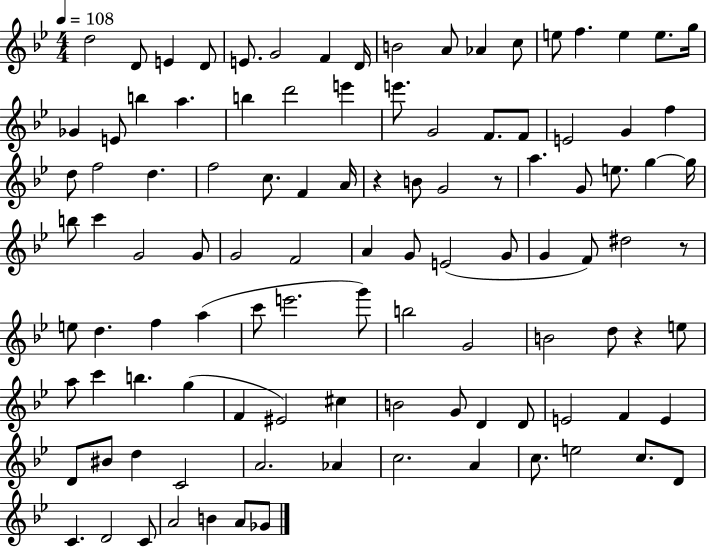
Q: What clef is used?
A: treble